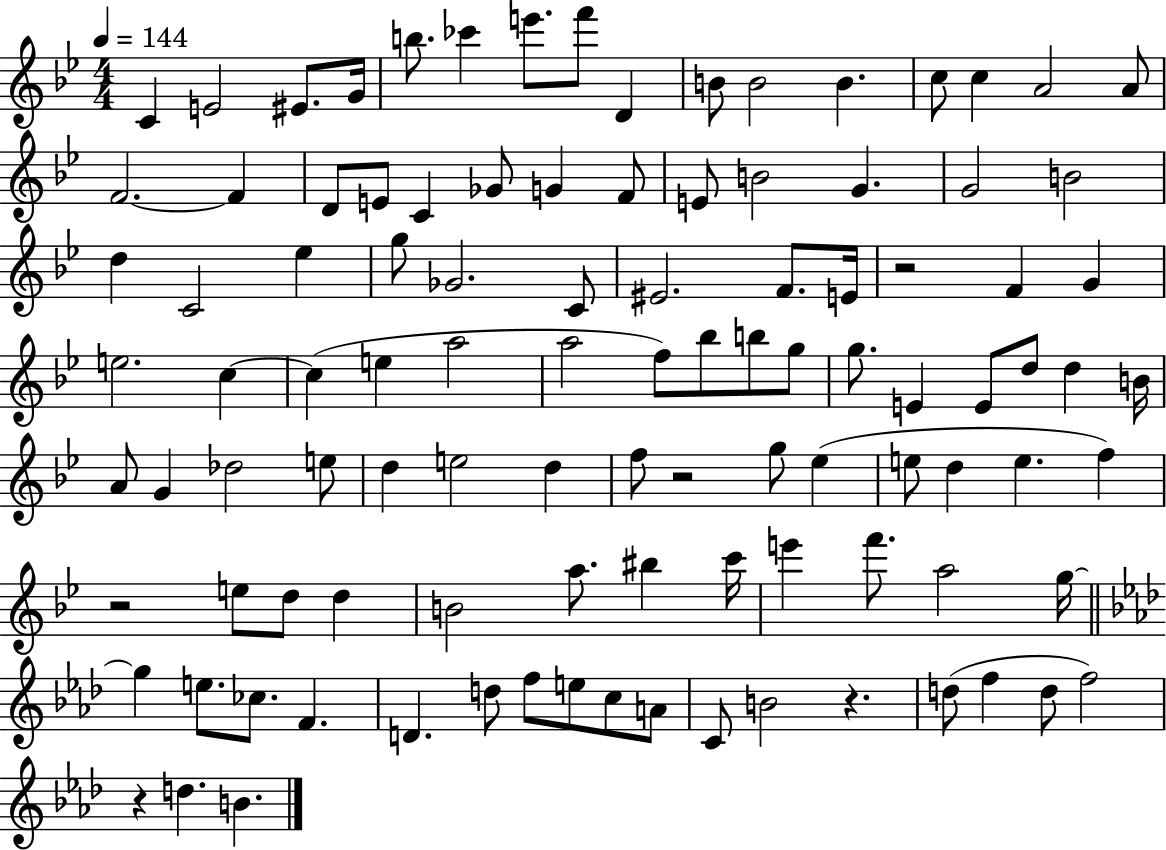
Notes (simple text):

C4/q E4/h E#4/e. G4/s B5/e. Cb6/q E6/e. F6/e D4/q B4/e B4/h B4/q. C5/e C5/q A4/h A4/e F4/h. F4/q D4/e E4/e C4/q Gb4/e G4/q F4/e E4/e B4/h G4/q. G4/h B4/h D5/q C4/h Eb5/q G5/e Gb4/h. C4/e E#4/h. F4/e. E4/s R/h F4/q G4/q E5/h. C5/q C5/q E5/q A5/h A5/h F5/e Bb5/e B5/e G5/e G5/e. E4/q E4/e D5/e D5/q B4/s A4/e G4/q Db5/h E5/e D5/q E5/h D5/q F5/e R/h G5/e Eb5/q E5/e D5/q E5/q. F5/q R/h E5/e D5/e D5/q B4/h A5/e. B#5/q C6/s E6/q F6/e. A5/h G5/s G5/q E5/e. Cb5/e. F4/q. D4/q. D5/e F5/e E5/e C5/e A4/e C4/e B4/h R/q. D5/e F5/q D5/e F5/h R/q D5/q. B4/q.